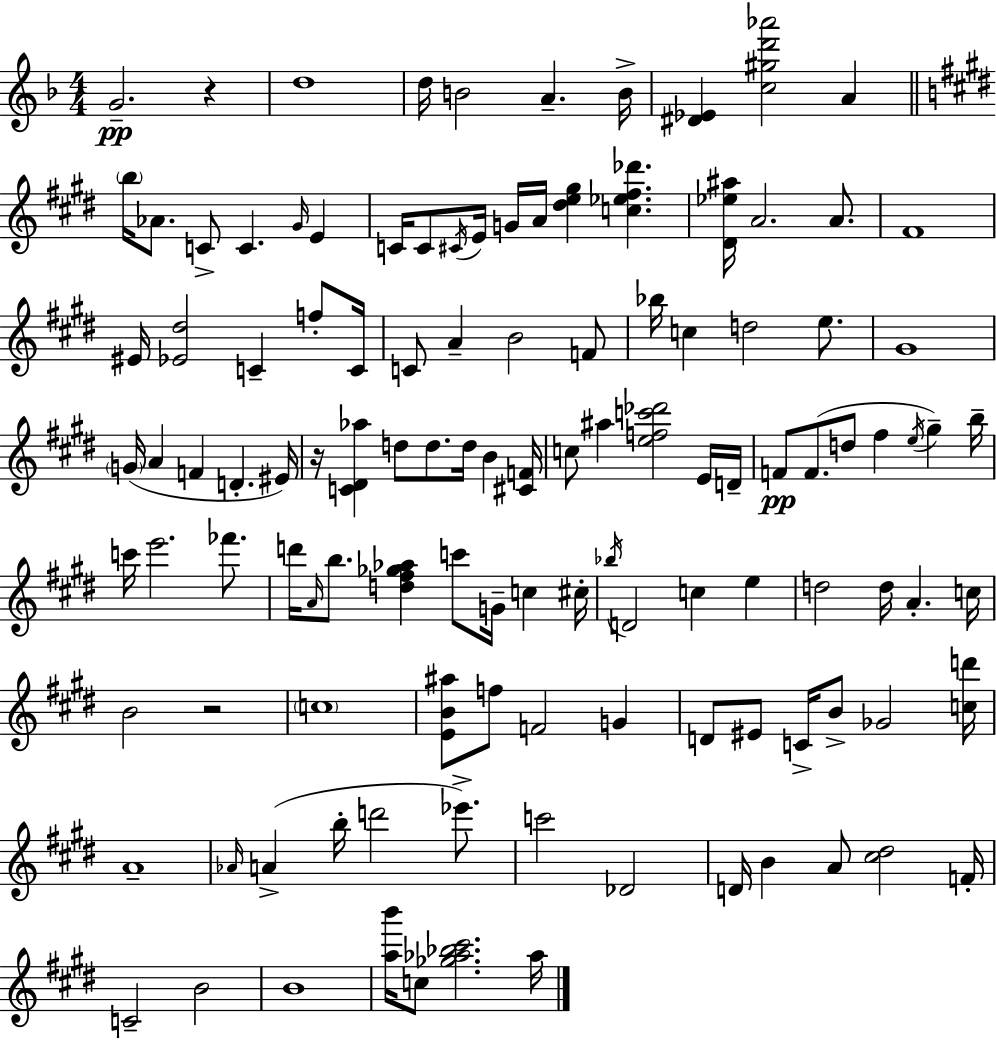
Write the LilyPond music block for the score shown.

{
  \clef treble
  \numericTimeSignature
  \time 4/4
  \key f \major
  g'2.--\pp r4 | d''1 | d''16 b'2 a'4.-- b'16-> | <dis' ees'>4 <c'' gis'' d''' aes'''>2 a'4 | \break \bar "||" \break \key e \major \parenthesize b''16 aes'8. c'8-> c'4. \grace { gis'16 } e'4 | c'16 c'8 \acciaccatura { cis'16 } e'16 g'16 a'16 <dis'' e'' gis''>4 <c'' ees'' fis'' des'''>4. | <dis' ees'' ais''>16 a'2. a'8. | fis'1 | \break eis'16 <ees' dis''>2 c'4-- f''8-. c'16 | c'8 a'4-- b'2 f'8 | bes''16 c''4 d''2 e''8. | gis'1 | \break \parenthesize g'16( a'4 f'4 d'4.-. eis'16) | r16 <c' dis' aes''>4 d''8 d''8. d''16 b'4 <cis' f'>16 | c''8 ais''4 <e'' f'' c''' des'''>2 e'16 d'16-- | f'8\pp f'8.( d''8 fis''4 \acciaccatura { e''16 } gis''4--) b''16-- | \break c'''16 e'''2. fes'''8. | d'''16 \grace { a'16 } b''8. <d'' fis'' ges'' aes''>4 c'''8 g'16-- c''4 cis''16-. | \acciaccatura { bes''16 } d'2 c''4 e''4 | d''2 d''16 a'4.-. c''16 | \break b'2 r2 | \parenthesize c''1 | <e' b' ais''>8 f''8 f'2 g'4 | d'8 eis'8 c'16-> b'8-> ges'2 <c'' d'''>16 | \break a'1-- | \grace { aes'16 }( a'4-> b''16-. d'''2 ees'''8.->) | c'''2 des'2 | d'16 b'4 a'8 <cis'' dis''>2 f'16-. | \break c'2-- b'2 | b'1 | <a'' b'''>16 c''8 <ges'' aes'' bes'' cis'''>2. aes''16 | \bar "|."
}